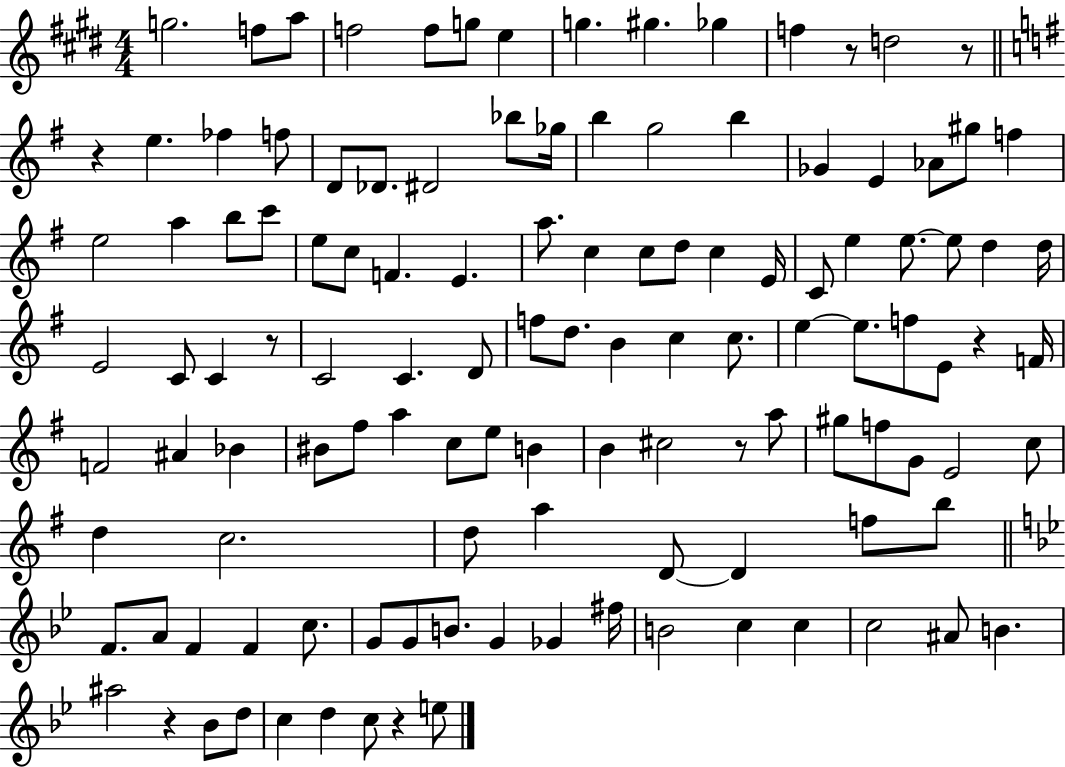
G5/h. F5/e A5/e F5/h F5/e G5/e E5/q G5/q. G#5/q. Gb5/q F5/q R/e D5/h R/e R/q E5/q. Fb5/q F5/e D4/e Db4/e. D#4/h Bb5/e Gb5/s B5/q G5/h B5/q Gb4/q E4/q Ab4/e G#5/e F5/q E5/h A5/q B5/e C6/e E5/e C5/e F4/q. E4/q. A5/e. C5/q C5/e D5/e C5/q E4/s C4/e E5/q E5/e. E5/e D5/q D5/s E4/h C4/e C4/q R/e C4/h C4/q. D4/e F5/e D5/e. B4/q C5/q C5/e. E5/q E5/e. F5/e E4/e R/q F4/s F4/h A#4/q Bb4/q B#4/e F#5/e A5/q C5/e E5/e B4/q B4/q C#5/h R/e A5/e G#5/e F5/e G4/e E4/h C5/e D5/q C5/h. D5/e A5/q D4/e D4/q F5/e B5/e F4/e. A4/e F4/q F4/q C5/e. G4/e G4/e B4/e. G4/q Gb4/q F#5/s B4/h C5/q C5/q C5/h A#4/e B4/q. A#5/h R/q Bb4/e D5/e C5/q D5/q C5/e R/q E5/e